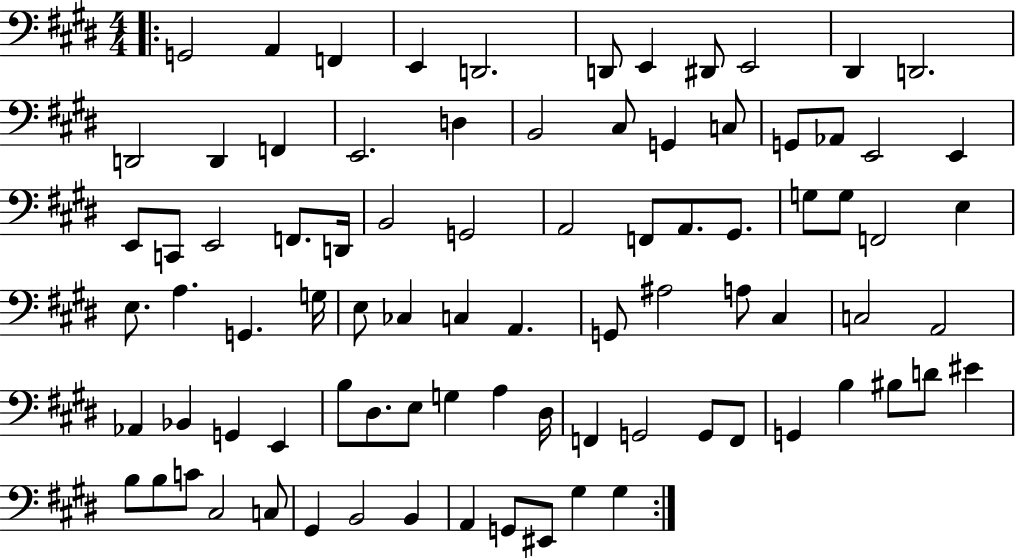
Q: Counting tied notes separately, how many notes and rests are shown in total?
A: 85